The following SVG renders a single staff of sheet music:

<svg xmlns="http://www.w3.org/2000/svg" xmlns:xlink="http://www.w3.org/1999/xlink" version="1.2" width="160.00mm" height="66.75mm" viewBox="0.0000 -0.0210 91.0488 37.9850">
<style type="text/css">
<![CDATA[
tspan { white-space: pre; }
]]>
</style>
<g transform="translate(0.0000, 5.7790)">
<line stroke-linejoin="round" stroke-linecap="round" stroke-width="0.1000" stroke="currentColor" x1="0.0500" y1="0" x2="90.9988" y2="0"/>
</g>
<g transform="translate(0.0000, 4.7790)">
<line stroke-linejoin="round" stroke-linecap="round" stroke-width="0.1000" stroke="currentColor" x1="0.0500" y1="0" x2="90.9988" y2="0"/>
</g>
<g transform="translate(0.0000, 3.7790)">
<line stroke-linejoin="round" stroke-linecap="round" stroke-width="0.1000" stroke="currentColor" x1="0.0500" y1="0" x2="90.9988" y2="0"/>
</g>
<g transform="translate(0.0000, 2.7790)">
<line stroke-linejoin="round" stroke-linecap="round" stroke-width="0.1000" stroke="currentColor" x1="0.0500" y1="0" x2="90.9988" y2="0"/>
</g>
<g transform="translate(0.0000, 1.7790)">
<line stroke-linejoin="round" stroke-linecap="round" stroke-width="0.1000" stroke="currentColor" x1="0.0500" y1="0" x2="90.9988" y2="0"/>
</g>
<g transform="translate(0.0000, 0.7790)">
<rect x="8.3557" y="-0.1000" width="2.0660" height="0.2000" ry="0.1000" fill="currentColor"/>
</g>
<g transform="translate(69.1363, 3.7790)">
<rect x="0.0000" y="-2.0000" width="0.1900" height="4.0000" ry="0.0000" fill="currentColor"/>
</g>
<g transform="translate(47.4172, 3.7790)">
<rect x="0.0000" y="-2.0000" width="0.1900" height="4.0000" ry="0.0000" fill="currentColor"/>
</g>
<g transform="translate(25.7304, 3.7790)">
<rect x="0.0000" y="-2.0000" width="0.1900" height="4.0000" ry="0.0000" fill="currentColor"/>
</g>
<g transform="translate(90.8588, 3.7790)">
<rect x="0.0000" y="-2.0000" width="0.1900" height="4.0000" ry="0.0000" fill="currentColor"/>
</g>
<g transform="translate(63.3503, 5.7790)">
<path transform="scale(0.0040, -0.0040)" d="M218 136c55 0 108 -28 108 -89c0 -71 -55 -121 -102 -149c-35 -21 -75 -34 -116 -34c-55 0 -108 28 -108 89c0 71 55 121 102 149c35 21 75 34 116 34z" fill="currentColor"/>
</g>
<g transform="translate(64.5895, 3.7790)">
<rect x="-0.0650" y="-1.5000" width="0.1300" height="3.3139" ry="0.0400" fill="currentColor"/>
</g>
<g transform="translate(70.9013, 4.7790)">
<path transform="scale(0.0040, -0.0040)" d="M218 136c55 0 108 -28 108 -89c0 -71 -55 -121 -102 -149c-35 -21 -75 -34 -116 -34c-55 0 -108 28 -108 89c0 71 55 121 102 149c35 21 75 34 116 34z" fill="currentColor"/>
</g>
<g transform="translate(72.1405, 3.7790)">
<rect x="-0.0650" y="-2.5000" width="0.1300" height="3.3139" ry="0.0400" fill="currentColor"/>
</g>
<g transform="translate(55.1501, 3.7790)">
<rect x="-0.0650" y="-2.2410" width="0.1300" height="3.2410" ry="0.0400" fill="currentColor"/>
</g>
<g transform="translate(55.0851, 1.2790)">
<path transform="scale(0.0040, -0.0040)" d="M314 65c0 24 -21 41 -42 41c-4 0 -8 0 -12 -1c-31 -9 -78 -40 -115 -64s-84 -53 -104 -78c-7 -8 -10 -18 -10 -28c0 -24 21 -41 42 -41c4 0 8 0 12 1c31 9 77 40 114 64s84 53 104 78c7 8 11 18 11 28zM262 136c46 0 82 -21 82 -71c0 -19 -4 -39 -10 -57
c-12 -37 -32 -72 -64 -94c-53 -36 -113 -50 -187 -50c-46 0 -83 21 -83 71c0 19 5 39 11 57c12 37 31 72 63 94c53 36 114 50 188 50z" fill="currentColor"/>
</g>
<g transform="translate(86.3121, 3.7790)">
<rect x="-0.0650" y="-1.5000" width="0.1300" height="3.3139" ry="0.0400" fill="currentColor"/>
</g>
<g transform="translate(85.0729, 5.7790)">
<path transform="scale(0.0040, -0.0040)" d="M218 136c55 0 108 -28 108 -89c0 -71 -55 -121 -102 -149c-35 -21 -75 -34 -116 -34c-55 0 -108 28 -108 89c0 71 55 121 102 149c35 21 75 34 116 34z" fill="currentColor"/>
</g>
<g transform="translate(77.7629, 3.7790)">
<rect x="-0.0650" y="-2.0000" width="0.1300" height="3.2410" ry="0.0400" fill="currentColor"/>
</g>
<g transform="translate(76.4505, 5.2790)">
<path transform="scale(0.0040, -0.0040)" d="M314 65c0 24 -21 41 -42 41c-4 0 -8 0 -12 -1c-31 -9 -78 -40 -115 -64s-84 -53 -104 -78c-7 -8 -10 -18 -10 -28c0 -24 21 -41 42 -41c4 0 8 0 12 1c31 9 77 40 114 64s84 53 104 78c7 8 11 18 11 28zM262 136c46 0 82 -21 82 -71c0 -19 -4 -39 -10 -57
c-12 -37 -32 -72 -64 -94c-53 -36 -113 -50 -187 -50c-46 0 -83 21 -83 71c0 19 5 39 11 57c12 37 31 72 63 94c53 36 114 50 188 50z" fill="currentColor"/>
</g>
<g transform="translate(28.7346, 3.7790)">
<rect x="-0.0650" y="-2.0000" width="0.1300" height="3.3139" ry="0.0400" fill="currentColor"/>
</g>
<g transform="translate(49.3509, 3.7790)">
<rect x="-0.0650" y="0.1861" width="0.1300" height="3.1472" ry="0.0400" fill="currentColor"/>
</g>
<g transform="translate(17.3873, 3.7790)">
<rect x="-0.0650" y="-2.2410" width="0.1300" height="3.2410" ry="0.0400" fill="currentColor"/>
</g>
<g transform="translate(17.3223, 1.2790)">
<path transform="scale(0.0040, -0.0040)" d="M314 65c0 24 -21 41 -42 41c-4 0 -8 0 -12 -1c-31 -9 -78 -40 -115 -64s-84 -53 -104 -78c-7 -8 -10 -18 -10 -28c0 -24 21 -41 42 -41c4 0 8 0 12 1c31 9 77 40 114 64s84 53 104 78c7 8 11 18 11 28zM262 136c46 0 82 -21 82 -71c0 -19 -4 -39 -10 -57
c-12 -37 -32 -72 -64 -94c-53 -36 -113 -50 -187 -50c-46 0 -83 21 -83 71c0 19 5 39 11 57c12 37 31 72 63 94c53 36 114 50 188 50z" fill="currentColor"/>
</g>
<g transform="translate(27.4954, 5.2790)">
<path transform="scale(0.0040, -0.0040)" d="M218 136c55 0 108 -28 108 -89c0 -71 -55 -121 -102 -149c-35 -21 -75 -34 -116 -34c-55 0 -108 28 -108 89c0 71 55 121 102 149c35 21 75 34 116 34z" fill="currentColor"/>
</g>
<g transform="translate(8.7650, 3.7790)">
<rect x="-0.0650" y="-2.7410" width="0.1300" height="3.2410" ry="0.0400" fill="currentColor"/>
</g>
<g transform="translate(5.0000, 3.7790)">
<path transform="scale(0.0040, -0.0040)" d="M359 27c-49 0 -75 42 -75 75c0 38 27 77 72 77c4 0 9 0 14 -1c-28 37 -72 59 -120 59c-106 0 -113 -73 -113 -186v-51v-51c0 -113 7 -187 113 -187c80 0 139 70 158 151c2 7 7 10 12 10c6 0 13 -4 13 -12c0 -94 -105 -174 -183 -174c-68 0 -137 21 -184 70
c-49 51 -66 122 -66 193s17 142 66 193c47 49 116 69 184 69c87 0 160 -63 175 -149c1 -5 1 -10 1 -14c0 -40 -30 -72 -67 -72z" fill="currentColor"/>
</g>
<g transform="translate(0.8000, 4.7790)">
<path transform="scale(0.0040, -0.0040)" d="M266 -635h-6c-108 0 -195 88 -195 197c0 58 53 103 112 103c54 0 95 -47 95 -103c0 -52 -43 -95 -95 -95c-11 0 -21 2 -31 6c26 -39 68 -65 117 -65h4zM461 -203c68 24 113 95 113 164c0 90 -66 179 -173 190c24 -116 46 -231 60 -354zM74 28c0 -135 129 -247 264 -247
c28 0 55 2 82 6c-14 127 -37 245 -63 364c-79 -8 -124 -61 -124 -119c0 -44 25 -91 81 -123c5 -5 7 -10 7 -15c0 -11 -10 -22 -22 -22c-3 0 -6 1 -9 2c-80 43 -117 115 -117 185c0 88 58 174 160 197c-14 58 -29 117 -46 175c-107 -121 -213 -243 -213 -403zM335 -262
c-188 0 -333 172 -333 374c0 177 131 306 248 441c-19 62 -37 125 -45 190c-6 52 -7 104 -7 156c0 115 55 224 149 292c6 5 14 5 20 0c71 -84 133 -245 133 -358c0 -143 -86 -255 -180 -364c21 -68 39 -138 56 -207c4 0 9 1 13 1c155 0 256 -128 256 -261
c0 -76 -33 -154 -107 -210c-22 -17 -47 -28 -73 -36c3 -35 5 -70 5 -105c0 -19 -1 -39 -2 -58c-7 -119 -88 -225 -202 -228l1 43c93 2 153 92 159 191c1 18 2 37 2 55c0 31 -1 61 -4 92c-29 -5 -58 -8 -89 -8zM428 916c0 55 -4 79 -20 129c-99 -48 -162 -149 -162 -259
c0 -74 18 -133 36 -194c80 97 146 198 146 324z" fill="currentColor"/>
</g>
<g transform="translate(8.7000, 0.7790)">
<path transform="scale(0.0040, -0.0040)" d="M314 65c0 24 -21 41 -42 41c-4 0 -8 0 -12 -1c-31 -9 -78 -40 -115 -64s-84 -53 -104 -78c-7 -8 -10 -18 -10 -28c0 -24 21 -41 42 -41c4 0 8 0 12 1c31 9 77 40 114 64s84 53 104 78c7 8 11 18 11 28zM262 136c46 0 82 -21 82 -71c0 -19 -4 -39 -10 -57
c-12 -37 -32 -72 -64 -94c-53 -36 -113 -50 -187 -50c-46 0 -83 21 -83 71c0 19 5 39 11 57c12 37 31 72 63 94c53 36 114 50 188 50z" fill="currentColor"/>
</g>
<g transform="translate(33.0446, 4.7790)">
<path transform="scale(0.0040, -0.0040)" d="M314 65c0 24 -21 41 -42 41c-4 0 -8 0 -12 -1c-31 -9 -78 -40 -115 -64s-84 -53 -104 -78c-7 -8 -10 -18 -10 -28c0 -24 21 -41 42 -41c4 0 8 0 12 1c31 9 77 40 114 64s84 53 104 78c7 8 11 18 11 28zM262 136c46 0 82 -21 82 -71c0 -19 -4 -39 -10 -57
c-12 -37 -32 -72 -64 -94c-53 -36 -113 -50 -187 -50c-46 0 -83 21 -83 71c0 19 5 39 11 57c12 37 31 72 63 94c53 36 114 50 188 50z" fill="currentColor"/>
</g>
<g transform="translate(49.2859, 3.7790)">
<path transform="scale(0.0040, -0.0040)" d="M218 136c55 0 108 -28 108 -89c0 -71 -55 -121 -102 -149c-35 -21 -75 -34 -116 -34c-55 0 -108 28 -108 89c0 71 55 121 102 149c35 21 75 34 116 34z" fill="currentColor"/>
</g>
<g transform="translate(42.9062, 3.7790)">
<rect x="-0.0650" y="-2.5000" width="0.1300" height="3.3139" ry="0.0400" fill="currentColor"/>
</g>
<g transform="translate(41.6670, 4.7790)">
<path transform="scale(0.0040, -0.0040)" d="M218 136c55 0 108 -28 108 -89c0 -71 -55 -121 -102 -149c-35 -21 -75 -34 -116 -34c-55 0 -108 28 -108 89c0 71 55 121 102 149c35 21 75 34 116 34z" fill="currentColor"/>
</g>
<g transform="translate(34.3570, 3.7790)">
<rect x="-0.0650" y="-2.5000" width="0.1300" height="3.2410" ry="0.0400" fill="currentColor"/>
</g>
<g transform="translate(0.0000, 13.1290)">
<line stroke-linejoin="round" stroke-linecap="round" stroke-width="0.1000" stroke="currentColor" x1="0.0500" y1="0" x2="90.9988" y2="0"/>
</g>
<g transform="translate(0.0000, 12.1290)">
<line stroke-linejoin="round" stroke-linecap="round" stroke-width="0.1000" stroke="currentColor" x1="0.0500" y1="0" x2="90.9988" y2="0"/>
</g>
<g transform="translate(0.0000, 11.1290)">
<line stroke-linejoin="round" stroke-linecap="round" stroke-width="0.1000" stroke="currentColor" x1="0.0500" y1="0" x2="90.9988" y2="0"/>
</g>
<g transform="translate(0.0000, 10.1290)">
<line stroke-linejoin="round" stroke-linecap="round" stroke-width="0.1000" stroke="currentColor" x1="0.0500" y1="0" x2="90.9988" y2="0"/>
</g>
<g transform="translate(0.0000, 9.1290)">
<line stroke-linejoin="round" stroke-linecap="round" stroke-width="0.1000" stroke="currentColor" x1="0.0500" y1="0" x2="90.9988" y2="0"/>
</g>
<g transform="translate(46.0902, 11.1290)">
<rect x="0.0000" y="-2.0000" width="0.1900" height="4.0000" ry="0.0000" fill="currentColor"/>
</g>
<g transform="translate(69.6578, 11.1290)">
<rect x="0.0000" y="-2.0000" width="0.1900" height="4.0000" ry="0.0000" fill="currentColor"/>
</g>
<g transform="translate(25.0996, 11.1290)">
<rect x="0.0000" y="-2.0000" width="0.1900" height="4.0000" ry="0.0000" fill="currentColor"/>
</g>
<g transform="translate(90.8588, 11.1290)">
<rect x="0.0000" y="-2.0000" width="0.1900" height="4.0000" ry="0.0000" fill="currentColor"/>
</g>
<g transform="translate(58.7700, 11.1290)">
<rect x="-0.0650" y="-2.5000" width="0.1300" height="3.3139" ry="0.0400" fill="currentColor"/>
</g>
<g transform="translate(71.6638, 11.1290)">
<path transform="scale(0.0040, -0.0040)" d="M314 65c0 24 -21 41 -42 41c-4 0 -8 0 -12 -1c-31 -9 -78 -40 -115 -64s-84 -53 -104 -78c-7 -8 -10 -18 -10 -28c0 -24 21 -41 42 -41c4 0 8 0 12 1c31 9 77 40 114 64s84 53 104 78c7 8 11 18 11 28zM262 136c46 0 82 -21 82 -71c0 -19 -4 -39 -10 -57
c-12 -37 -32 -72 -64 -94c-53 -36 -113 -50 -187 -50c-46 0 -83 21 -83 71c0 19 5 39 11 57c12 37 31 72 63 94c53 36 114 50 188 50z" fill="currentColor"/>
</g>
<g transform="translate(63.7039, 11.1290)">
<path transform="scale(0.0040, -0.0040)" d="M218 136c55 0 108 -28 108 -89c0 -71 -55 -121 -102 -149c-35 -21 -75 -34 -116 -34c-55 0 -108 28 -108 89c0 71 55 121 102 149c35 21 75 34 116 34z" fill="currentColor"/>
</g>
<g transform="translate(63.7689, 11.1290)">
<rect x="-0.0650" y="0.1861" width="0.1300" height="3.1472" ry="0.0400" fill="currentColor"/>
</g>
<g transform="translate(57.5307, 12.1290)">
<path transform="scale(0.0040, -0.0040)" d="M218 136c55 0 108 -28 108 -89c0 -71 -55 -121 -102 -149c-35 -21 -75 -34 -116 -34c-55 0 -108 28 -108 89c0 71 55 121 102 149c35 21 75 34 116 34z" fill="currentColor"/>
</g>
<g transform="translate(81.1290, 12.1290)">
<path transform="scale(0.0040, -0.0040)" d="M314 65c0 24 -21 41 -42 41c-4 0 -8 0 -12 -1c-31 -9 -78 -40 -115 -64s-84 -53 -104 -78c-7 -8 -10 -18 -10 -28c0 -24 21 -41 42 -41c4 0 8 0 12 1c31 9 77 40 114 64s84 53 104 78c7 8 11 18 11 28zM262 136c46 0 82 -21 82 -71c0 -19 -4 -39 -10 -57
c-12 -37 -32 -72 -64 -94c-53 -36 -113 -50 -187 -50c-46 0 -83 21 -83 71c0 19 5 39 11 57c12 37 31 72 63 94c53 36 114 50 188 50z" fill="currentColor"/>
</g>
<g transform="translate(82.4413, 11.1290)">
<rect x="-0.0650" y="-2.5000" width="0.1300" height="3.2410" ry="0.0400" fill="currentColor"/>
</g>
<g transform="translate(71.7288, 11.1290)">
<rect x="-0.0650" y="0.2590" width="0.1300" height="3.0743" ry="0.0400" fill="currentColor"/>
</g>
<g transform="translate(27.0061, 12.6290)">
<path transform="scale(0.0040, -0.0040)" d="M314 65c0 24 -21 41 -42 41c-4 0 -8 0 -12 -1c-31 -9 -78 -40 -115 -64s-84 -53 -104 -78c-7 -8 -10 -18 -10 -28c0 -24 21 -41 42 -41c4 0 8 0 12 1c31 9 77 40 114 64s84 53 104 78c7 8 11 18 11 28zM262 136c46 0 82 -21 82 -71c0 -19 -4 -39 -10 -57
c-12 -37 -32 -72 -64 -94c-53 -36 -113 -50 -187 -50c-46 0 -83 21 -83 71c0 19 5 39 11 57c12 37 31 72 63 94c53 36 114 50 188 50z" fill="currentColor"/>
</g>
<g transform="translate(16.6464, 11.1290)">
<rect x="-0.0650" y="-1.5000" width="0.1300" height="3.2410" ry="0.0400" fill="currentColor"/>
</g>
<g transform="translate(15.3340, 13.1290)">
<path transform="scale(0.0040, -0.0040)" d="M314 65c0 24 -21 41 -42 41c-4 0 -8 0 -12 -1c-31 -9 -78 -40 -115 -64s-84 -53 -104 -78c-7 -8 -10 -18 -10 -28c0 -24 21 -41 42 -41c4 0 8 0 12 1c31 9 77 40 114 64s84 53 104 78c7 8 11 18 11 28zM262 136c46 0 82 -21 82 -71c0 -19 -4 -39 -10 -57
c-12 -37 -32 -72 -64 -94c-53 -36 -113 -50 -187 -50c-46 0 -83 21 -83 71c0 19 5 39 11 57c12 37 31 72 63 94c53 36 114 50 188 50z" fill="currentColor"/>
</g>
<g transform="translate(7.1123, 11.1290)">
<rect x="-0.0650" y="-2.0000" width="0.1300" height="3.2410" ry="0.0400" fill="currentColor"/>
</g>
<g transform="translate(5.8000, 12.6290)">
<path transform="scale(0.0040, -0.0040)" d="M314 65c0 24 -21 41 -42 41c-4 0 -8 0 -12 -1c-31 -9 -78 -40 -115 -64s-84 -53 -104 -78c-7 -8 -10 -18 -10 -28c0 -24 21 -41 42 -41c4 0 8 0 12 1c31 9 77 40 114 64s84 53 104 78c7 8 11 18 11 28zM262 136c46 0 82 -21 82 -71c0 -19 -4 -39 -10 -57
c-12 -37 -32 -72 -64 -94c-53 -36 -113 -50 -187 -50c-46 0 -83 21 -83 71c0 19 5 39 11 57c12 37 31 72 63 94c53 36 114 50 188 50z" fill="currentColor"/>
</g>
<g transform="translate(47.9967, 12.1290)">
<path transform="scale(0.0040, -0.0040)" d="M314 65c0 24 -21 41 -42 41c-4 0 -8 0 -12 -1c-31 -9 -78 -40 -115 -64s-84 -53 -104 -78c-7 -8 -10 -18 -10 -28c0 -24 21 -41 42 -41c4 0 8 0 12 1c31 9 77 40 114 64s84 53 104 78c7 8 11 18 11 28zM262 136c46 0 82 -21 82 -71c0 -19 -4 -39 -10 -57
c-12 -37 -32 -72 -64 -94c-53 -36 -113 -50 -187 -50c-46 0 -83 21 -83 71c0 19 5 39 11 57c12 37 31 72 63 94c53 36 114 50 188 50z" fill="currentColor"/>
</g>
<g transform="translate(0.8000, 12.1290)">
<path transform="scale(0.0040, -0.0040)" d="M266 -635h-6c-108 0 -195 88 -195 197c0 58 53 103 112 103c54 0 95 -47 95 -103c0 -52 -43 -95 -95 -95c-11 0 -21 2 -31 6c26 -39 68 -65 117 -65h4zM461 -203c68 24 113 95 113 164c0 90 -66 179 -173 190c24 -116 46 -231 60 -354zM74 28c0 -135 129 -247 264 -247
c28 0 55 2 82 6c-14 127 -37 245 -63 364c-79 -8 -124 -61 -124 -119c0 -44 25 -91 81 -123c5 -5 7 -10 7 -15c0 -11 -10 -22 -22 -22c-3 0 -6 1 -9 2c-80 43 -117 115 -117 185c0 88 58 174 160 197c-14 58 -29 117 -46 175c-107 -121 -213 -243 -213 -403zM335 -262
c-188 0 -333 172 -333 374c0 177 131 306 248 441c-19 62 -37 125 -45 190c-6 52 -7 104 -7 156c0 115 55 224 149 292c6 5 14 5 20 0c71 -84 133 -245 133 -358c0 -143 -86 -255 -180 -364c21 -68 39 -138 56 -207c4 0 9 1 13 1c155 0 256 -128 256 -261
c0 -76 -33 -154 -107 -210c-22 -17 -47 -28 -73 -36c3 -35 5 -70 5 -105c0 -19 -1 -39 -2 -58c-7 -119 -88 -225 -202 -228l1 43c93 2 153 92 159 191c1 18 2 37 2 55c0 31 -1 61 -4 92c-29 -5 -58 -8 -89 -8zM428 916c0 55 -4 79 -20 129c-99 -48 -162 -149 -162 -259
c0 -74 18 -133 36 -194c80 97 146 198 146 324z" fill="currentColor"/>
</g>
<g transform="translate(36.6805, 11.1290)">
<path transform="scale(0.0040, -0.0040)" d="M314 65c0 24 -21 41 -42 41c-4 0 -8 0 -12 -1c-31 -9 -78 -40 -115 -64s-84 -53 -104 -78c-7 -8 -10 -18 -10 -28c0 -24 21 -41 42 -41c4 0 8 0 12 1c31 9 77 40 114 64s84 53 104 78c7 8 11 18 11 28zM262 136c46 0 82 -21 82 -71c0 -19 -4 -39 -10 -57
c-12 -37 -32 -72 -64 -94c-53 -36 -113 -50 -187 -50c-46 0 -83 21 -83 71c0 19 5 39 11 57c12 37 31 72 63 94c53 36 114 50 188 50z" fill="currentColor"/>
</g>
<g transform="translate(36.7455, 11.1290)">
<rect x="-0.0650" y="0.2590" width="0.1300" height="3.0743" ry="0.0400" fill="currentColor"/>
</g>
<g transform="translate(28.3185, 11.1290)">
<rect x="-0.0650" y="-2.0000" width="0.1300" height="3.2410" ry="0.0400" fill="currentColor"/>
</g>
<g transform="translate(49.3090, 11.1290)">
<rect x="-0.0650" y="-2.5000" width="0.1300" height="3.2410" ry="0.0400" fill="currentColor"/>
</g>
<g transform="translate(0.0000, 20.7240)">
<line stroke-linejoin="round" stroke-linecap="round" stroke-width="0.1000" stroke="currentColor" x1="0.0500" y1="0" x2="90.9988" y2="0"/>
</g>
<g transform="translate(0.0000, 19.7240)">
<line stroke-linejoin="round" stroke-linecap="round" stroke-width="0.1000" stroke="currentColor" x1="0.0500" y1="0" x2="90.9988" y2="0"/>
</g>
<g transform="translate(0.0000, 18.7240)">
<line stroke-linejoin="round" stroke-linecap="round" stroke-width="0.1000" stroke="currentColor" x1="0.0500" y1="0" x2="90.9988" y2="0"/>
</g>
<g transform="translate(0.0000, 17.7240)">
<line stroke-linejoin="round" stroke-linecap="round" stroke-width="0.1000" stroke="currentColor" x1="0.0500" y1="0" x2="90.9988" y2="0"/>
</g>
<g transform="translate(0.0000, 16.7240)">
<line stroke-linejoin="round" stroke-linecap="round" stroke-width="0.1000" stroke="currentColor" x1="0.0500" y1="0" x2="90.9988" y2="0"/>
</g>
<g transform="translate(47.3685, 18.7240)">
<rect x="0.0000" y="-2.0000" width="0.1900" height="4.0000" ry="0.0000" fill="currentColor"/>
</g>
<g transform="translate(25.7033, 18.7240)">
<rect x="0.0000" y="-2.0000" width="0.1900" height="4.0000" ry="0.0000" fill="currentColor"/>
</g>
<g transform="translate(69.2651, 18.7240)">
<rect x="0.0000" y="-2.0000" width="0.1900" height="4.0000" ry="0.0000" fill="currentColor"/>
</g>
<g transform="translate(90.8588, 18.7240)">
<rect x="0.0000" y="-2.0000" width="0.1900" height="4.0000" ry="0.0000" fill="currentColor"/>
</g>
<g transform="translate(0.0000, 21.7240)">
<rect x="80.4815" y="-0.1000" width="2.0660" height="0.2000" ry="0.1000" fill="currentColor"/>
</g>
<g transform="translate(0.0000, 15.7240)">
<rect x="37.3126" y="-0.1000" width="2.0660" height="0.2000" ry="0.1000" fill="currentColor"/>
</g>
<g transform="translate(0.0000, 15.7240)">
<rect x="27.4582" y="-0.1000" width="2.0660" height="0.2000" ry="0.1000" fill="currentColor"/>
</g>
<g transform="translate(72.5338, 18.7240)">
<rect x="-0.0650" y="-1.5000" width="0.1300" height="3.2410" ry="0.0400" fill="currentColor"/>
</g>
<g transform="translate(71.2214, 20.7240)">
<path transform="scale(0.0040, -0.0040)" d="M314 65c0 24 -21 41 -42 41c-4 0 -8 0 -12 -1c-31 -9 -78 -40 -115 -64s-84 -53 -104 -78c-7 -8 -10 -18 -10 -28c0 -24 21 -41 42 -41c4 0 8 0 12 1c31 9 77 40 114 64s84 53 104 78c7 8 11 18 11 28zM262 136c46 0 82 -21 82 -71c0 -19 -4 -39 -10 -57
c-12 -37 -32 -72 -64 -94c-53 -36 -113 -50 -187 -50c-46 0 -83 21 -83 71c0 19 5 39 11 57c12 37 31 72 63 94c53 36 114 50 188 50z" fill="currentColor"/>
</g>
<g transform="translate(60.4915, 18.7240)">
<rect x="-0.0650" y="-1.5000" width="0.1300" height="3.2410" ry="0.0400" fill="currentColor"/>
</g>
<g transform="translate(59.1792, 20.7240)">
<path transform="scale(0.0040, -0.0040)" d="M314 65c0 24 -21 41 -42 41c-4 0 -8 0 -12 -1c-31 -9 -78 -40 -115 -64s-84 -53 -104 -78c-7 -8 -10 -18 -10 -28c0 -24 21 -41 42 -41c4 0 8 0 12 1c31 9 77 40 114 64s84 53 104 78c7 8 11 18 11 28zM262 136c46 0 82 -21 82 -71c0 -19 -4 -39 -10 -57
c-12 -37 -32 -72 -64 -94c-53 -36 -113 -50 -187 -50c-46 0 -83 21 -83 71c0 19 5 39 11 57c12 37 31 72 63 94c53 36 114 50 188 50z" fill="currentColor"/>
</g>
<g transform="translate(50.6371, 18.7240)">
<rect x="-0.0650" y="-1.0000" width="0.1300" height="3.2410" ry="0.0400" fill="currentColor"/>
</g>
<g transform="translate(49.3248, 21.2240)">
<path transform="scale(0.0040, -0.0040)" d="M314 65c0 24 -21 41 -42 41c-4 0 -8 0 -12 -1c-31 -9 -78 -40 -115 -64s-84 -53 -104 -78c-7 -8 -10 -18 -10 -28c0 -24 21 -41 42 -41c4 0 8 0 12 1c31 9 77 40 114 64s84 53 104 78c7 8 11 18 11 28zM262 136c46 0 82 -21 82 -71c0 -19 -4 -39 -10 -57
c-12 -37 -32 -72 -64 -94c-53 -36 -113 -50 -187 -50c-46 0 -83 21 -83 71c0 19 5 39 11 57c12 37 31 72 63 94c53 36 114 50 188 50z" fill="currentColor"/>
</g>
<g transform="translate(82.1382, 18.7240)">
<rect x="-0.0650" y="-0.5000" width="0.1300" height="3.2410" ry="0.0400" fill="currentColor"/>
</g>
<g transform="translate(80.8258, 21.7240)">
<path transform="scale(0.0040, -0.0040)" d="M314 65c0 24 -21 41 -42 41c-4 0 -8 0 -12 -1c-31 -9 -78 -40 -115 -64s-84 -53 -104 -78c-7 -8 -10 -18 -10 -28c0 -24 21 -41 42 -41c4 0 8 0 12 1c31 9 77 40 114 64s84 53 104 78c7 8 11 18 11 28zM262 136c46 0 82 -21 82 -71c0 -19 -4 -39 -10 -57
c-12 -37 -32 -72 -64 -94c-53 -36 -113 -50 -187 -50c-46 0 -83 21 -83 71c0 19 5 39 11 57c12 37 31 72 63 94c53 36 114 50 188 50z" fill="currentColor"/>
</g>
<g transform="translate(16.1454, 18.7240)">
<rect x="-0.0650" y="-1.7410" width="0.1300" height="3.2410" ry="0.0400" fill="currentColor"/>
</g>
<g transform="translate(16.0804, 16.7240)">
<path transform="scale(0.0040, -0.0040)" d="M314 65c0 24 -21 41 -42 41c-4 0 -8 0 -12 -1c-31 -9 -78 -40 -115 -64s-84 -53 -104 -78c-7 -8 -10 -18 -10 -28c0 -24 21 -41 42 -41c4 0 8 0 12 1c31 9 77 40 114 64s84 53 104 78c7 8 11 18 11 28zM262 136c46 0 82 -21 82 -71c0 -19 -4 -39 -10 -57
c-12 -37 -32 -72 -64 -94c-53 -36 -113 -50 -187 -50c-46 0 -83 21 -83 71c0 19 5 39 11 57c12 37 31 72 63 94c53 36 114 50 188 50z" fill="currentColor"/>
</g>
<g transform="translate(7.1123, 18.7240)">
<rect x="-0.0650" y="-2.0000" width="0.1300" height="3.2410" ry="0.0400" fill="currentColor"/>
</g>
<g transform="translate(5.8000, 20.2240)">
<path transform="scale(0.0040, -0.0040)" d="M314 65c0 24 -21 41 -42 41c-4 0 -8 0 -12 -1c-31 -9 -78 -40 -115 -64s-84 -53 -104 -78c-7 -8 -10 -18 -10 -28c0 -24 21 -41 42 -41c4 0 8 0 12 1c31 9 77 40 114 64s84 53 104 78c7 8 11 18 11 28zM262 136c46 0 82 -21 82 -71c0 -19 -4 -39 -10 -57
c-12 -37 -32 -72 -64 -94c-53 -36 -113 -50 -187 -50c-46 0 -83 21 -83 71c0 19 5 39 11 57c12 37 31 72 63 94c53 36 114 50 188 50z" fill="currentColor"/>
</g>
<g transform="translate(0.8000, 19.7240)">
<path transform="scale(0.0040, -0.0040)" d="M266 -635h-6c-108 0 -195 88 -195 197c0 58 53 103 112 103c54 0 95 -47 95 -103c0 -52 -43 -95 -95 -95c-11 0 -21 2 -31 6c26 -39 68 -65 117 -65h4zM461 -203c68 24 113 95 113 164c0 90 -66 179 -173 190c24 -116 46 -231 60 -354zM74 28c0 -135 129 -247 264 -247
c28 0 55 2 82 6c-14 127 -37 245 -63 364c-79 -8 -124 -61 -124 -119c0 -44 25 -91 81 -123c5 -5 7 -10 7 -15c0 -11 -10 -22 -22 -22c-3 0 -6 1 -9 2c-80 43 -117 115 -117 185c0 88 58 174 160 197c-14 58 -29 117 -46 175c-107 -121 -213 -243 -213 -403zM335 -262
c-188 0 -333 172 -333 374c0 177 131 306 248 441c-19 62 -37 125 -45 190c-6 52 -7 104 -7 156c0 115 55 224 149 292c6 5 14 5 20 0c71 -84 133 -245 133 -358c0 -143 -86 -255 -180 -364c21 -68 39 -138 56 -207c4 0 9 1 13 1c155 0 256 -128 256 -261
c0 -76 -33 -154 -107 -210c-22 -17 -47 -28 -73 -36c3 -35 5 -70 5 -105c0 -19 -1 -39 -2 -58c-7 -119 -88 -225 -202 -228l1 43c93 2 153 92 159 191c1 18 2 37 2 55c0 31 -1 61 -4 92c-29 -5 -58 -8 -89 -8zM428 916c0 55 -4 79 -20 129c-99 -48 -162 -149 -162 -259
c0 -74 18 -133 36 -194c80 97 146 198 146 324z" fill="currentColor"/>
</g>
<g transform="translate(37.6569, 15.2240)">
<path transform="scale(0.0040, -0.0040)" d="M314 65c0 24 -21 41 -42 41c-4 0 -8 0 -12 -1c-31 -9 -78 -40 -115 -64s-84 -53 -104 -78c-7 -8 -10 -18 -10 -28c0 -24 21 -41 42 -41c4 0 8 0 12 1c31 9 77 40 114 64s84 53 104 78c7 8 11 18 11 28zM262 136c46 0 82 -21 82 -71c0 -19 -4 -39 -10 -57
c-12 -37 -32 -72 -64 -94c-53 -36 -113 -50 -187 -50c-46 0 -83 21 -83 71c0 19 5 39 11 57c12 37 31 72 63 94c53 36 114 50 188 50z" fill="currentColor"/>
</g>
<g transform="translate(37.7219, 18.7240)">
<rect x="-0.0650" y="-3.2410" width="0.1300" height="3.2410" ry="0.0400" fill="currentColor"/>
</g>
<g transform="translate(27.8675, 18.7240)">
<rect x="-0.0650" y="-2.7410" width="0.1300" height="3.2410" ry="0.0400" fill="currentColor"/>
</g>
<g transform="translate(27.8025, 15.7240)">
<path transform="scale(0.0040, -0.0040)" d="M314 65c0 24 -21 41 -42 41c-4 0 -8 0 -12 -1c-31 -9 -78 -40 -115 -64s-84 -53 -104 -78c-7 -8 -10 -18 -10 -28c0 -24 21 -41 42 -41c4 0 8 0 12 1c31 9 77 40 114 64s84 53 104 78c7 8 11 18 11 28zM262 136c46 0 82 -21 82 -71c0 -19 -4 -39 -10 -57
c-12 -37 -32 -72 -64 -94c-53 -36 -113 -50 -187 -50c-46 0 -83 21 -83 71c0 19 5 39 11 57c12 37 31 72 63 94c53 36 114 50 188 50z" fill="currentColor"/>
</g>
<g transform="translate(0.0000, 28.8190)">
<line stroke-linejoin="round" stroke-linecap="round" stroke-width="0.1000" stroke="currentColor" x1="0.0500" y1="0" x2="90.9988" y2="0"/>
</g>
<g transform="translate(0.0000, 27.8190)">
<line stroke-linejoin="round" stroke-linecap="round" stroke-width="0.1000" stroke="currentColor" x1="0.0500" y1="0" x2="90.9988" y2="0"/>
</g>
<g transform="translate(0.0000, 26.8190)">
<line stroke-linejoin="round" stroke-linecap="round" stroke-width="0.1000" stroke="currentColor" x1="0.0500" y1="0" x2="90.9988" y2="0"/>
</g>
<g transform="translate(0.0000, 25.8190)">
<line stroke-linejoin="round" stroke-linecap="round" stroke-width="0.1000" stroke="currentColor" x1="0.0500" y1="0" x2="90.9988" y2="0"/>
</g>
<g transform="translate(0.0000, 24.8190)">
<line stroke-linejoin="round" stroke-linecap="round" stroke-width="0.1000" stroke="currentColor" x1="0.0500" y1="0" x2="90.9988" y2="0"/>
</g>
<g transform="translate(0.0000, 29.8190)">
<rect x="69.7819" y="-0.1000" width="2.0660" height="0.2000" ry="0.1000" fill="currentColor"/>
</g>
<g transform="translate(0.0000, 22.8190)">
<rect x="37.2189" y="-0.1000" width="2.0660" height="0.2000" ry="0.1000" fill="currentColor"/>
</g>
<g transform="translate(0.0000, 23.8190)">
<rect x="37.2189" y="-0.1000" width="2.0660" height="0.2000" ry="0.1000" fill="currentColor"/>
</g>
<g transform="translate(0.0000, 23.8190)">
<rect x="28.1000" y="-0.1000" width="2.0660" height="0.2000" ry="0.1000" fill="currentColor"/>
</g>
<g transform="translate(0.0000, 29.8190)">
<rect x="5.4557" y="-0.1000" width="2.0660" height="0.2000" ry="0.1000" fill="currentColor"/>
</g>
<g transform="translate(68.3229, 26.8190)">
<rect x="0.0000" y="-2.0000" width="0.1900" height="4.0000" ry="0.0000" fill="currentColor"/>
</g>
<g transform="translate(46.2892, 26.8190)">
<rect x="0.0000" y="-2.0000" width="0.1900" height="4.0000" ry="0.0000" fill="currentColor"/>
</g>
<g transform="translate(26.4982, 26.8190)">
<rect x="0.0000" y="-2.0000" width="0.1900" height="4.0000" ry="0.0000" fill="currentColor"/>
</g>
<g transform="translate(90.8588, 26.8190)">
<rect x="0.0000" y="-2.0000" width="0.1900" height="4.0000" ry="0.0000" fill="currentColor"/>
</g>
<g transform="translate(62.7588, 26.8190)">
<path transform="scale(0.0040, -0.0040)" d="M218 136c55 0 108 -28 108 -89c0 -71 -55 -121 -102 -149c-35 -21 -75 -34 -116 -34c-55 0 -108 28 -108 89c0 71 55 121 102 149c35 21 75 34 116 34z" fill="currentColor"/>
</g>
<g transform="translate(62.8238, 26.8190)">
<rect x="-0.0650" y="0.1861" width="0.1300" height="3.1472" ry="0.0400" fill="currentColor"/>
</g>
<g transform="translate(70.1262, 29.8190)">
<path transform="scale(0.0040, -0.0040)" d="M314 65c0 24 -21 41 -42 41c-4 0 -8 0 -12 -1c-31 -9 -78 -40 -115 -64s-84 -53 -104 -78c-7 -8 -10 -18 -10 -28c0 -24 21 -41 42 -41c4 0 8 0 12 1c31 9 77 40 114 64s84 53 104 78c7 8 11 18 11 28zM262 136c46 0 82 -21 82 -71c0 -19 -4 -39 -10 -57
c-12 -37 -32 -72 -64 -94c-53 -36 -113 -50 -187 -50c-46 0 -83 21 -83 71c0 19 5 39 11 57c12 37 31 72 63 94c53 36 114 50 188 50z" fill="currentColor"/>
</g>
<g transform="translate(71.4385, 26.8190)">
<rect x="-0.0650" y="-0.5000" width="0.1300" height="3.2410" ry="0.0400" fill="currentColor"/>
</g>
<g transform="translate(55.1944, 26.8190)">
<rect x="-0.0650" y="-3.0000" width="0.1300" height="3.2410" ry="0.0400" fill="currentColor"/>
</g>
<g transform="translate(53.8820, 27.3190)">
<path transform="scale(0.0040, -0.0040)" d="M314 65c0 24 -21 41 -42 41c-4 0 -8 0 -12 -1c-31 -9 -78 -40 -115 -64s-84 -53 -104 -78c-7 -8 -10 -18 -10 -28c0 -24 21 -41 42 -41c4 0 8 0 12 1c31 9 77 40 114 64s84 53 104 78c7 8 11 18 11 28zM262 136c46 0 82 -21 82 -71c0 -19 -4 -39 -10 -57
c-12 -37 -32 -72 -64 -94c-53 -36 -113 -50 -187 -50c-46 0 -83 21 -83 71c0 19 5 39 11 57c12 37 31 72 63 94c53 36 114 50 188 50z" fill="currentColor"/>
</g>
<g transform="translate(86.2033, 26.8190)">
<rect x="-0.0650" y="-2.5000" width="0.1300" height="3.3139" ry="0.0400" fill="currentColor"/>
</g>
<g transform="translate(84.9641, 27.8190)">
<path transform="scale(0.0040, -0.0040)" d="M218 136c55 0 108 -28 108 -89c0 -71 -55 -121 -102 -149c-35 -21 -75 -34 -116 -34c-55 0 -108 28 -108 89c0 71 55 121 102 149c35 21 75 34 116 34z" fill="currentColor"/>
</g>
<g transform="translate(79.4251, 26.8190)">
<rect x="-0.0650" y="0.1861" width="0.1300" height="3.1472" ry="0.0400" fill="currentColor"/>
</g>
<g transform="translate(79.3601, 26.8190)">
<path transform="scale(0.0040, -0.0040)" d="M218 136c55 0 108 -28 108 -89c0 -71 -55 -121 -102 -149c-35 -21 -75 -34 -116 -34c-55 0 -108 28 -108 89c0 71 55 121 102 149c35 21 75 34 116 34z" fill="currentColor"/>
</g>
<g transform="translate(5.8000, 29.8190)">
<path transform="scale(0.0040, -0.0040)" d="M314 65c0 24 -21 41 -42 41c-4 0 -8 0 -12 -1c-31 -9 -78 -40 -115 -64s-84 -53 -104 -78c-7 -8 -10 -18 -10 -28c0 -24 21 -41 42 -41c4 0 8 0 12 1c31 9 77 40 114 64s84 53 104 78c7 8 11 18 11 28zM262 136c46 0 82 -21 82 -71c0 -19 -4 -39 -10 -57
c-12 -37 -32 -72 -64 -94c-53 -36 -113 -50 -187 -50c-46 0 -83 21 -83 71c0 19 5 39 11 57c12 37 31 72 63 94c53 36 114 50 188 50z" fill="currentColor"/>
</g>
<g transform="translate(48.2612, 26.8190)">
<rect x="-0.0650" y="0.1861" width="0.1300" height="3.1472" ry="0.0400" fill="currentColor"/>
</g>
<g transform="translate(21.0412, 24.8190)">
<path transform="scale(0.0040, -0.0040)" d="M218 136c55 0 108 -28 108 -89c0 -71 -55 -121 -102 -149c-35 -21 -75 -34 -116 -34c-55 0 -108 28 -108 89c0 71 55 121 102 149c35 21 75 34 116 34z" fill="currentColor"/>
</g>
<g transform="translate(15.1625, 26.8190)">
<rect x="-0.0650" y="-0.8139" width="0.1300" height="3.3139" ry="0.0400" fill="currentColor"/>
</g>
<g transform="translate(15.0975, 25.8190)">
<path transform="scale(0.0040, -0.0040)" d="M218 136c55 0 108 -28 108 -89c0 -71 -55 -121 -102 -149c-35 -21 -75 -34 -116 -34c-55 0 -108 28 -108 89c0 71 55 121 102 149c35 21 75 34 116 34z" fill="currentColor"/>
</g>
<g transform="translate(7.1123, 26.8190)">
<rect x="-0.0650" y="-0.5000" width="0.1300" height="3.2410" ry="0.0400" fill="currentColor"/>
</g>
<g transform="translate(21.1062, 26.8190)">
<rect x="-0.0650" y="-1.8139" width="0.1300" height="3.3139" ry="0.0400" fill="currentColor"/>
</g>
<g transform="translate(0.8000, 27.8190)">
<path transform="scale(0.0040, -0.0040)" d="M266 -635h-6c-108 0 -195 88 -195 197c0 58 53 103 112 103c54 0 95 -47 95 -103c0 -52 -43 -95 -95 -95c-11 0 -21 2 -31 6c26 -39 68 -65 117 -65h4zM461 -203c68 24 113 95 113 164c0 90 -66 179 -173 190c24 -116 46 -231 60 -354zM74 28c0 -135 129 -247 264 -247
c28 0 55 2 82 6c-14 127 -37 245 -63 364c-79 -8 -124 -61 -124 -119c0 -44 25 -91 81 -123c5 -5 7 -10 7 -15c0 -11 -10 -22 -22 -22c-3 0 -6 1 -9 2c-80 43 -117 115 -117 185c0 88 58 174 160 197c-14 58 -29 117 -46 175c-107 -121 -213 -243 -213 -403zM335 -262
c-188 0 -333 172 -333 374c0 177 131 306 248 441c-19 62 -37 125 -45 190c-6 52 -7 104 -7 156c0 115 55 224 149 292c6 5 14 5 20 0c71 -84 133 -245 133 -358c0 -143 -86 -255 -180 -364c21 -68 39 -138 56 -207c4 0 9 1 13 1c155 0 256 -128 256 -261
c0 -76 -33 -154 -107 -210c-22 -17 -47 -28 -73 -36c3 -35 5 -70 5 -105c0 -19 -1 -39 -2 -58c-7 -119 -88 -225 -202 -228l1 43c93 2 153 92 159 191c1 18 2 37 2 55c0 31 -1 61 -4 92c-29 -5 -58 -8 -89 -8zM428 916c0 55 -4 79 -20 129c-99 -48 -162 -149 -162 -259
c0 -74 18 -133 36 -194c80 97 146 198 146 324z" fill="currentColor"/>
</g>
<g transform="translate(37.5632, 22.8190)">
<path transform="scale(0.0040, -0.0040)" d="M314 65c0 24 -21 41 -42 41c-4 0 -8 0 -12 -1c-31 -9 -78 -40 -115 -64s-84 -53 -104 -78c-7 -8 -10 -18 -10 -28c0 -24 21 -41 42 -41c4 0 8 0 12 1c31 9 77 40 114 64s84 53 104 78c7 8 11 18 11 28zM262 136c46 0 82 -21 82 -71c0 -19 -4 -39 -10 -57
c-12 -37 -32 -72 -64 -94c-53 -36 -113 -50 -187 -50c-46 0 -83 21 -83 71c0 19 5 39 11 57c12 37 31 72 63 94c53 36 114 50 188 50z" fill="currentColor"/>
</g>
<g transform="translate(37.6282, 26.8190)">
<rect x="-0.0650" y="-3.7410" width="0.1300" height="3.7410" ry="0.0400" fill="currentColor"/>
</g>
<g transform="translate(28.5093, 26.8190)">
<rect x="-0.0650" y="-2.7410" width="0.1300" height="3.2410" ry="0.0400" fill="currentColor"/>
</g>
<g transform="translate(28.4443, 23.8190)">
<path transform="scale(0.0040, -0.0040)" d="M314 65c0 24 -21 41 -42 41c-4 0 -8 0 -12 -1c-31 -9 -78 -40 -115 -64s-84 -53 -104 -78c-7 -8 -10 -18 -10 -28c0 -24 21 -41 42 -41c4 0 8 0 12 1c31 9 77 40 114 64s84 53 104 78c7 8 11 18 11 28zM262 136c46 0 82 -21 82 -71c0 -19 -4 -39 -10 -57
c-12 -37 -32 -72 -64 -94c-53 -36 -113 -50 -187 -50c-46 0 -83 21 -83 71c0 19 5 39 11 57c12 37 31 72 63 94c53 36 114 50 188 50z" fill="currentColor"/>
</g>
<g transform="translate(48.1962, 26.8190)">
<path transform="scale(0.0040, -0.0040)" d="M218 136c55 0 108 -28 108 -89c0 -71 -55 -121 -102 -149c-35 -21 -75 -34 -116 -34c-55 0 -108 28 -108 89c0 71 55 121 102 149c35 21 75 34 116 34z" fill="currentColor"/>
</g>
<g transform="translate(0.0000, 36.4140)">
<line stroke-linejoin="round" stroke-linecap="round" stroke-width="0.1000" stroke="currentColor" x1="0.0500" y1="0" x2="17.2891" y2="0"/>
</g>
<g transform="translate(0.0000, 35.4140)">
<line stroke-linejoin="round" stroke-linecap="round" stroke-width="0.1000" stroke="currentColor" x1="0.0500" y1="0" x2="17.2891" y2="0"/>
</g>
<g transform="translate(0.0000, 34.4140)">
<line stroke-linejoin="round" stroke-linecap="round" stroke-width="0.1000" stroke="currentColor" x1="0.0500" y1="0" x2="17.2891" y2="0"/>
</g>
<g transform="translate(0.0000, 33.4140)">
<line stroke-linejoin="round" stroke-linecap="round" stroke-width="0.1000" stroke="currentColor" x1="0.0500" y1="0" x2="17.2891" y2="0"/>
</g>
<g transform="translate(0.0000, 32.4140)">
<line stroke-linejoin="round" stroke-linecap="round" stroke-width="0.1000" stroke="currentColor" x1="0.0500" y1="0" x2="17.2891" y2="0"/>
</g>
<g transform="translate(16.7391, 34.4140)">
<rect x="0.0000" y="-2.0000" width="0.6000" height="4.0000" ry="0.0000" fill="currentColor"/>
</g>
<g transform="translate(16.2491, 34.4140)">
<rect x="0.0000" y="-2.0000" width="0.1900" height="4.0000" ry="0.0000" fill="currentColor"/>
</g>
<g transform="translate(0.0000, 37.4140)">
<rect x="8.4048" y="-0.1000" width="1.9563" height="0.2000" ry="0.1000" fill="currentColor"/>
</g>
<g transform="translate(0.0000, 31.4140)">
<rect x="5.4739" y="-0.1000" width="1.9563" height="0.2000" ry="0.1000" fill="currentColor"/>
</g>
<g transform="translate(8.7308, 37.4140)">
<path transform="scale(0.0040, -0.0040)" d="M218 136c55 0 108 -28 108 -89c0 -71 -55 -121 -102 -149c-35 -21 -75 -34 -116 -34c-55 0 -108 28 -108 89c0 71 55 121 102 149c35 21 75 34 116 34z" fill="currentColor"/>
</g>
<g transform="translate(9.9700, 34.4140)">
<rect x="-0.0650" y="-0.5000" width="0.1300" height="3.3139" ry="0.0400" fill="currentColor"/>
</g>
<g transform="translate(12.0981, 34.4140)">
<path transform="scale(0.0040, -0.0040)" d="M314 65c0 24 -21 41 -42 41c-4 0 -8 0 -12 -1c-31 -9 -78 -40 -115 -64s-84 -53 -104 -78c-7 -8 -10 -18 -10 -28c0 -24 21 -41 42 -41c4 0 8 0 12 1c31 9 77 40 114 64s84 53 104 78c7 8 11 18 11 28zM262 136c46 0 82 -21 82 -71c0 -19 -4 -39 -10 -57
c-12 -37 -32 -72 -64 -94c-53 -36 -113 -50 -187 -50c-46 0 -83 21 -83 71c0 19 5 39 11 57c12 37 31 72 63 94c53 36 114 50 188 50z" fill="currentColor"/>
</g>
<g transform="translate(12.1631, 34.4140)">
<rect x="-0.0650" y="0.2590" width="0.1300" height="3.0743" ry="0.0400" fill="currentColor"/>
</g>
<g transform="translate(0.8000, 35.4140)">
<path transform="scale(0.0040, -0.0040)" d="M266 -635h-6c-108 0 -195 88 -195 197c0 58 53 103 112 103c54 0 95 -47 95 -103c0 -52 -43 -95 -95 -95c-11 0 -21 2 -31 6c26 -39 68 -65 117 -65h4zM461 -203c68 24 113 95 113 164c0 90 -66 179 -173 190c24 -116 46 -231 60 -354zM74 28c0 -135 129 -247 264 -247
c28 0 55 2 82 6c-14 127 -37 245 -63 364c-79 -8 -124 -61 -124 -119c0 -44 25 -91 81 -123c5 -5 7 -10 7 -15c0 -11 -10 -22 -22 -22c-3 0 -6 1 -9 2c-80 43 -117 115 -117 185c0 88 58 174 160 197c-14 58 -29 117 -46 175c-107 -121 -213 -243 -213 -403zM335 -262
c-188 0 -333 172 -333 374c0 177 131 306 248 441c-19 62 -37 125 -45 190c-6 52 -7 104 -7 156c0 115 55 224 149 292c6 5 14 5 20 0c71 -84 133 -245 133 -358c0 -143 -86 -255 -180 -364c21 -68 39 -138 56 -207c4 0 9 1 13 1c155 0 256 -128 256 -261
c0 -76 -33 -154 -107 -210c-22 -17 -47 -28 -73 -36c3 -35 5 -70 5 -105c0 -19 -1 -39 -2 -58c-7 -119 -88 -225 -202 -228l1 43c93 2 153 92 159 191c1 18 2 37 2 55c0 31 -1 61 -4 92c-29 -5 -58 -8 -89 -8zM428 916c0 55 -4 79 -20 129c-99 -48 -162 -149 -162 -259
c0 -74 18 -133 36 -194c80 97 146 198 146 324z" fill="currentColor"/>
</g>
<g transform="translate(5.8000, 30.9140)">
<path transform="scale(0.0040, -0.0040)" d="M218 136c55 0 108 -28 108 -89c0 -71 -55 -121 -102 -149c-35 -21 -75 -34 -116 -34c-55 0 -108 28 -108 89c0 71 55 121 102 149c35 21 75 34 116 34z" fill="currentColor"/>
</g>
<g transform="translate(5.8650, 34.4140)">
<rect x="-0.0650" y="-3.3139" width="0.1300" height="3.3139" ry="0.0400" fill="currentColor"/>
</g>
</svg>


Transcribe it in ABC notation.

X:1
T:
M:C
L:1/8
K:C
a4 g4 | F2 G4 G2 | B2 g4 E2 | G2 F4 E2 |
F4 E4 | F4 B4 | G4 G2 B2 | B4 G4 |
F4 f4 | a4 b4 | D4 E4 | E4 C4 |
C4 d2 f2 | a4 c'4 | B2 A4 B2 | C4 B2 G2 |
b2 C2 B4 |]